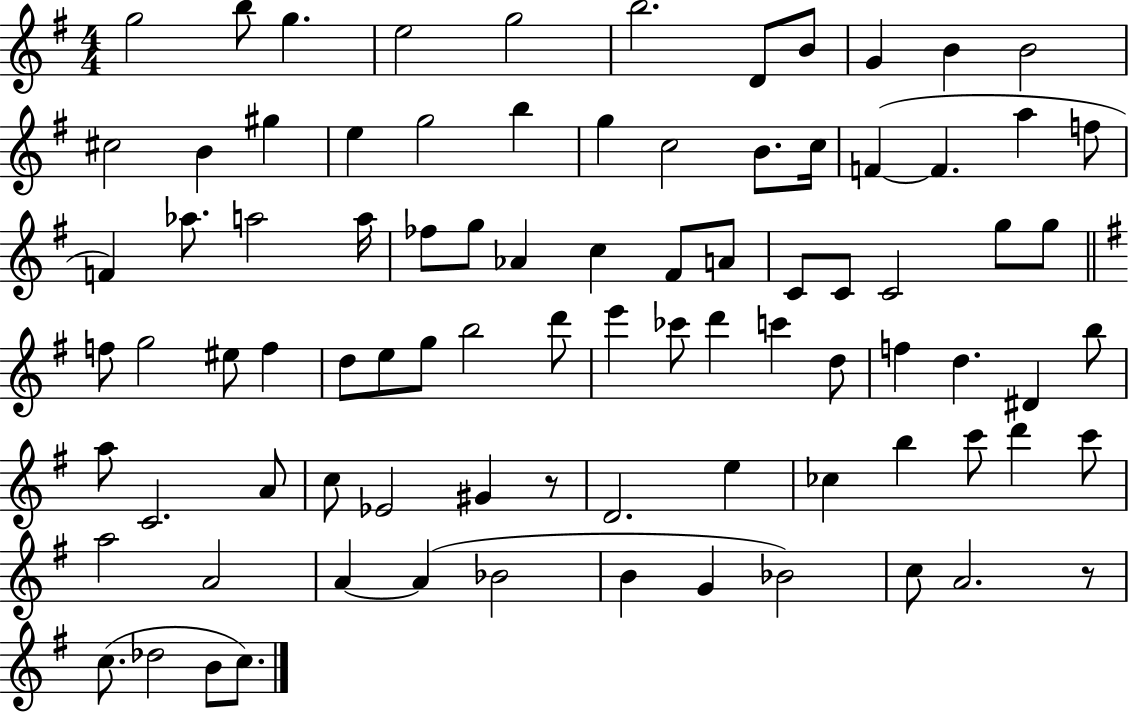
G5/h B5/e G5/q. E5/h G5/h B5/h. D4/e B4/e G4/q B4/q B4/h C#5/h B4/q G#5/q E5/q G5/h B5/q G5/q C5/h B4/e. C5/s F4/q F4/q. A5/q F5/e F4/q Ab5/e. A5/h A5/s Fb5/e G5/e Ab4/q C5/q F#4/e A4/e C4/e C4/e C4/h G5/e G5/e F5/e G5/h E#5/e F5/q D5/e E5/e G5/e B5/h D6/e E6/q Cb6/e D6/q C6/q D5/e F5/q D5/q. D#4/q B5/e A5/e C4/h. A4/e C5/e Eb4/h G#4/q R/e D4/h. E5/q Cb5/q B5/q C6/e D6/q C6/e A5/h A4/h A4/q A4/q Bb4/h B4/q G4/q Bb4/h C5/e A4/h. R/e C5/e. Db5/h B4/e C5/e.